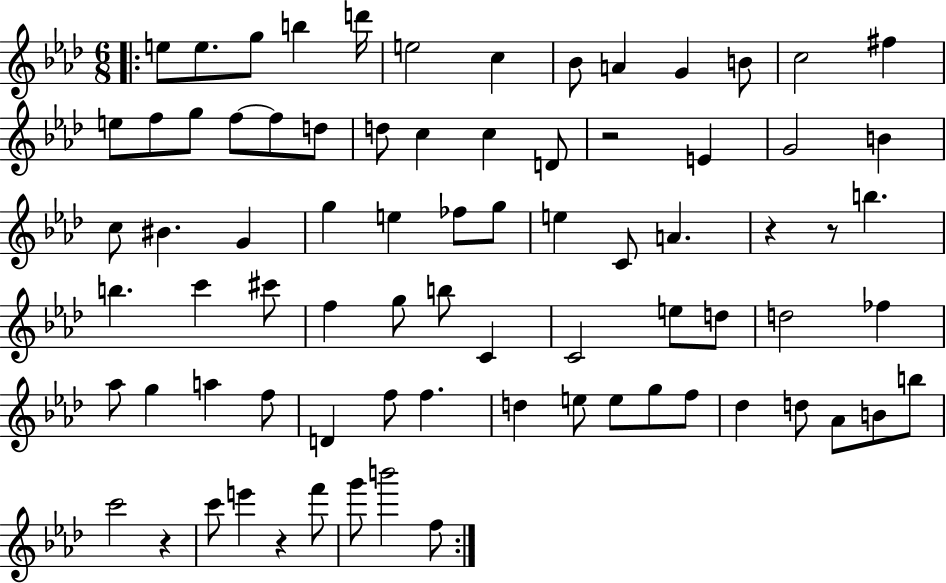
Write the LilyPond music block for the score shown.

{
  \clef treble
  \numericTimeSignature
  \time 6/8
  \key aes \major
  \repeat volta 2 { \bar ".|:" e''8 e''8. g''8 b''4 d'''16 | e''2 c''4 | bes'8 a'4 g'4 b'8 | c''2 fis''4 | \break e''8 f''8 g''8 f''8~ f''8 d''8 | d''8 c''4 c''4 d'8 | r2 e'4 | g'2 b'4 | \break c''8 bis'4. g'4 | g''4 e''4 fes''8 g''8 | e''4 c'8 a'4. | r4 r8 b''4. | \break b''4. c'''4 cis'''8 | f''4 g''8 b''8 c'4 | c'2 e''8 d''8 | d''2 fes''4 | \break aes''8 g''4 a''4 f''8 | d'4 f''8 f''4. | d''4 e''8 e''8 g''8 f''8 | des''4 d''8 aes'8 b'8 b''8 | \break c'''2 r4 | c'''8 e'''4 r4 f'''8 | g'''8 b'''2 f''8 | }
}